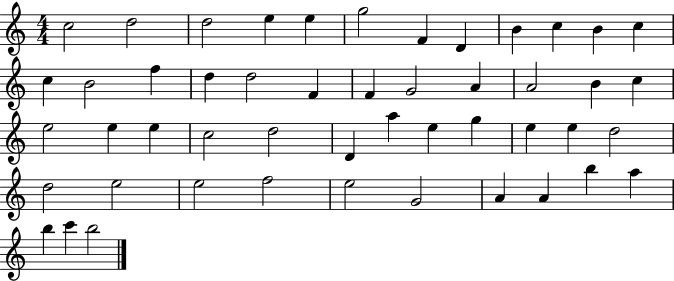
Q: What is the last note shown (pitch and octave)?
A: B5